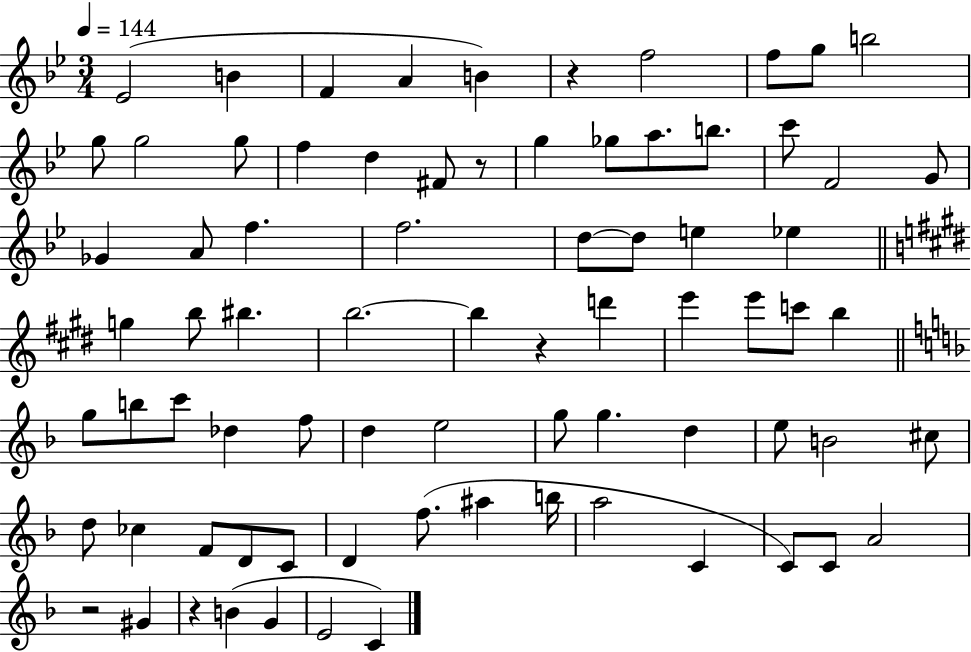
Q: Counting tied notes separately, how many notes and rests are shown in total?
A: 77